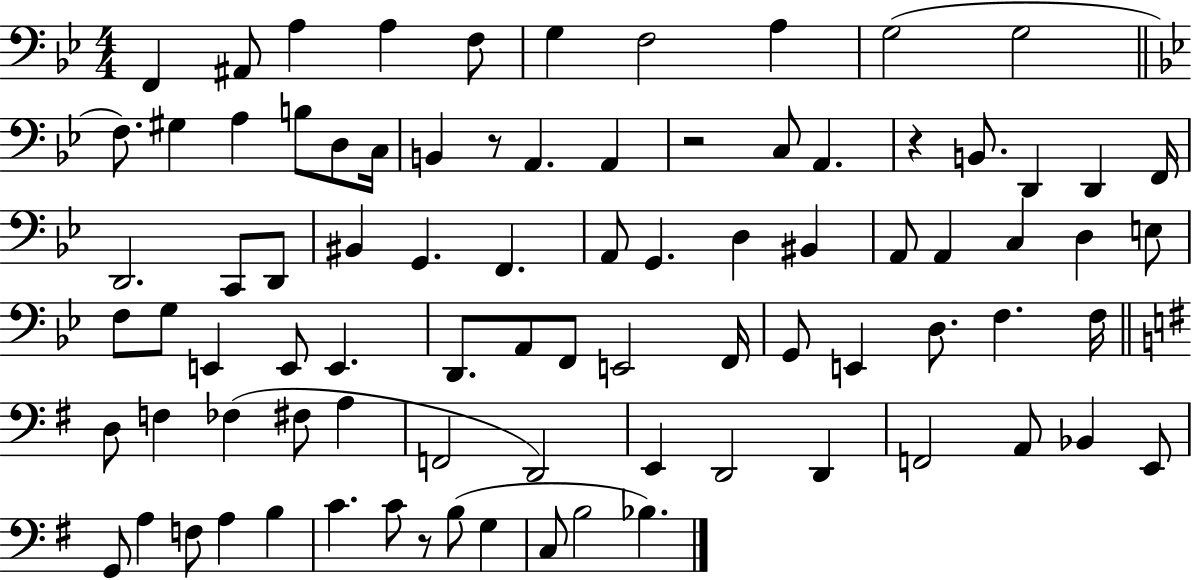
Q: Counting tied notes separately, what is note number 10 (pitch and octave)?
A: G3